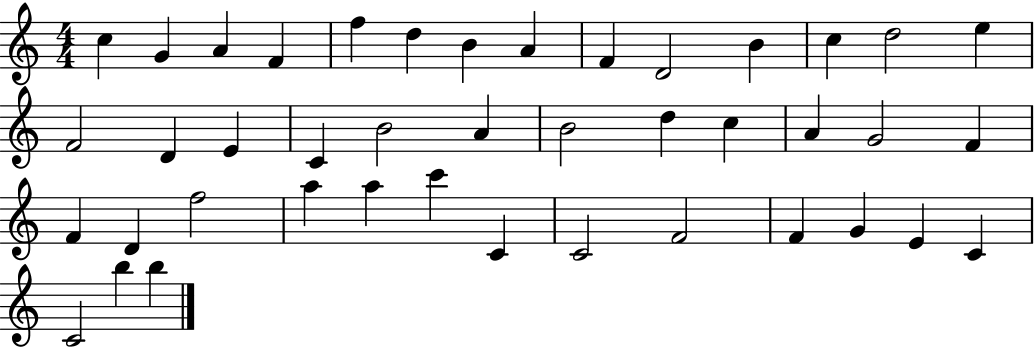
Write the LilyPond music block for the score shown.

{
  \clef treble
  \numericTimeSignature
  \time 4/4
  \key c \major
  c''4 g'4 a'4 f'4 | f''4 d''4 b'4 a'4 | f'4 d'2 b'4 | c''4 d''2 e''4 | \break f'2 d'4 e'4 | c'4 b'2 a'4 | b'2 d''4 c''4 | a'4 g'2 f'4 | \break f'4 d'4 f''2 | a''4 a''4 c'''4 c'4 | c'2 f'2 | f'4 g'4 e'4 c'4 | \break c'2 b''4 b''4 | \bar "|."
}